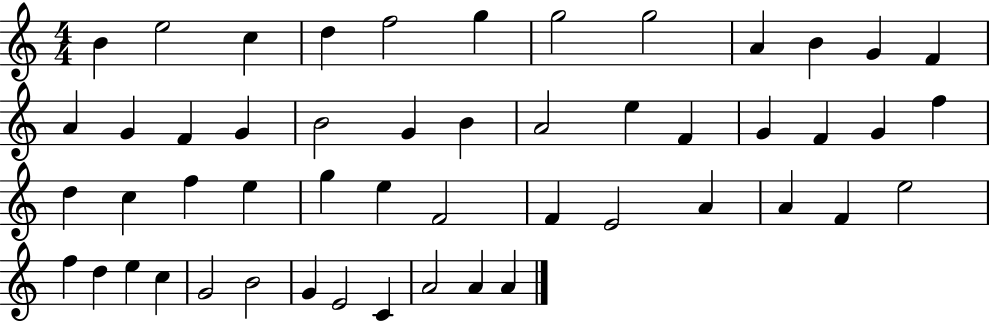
B4/q E5/h C5/q D5/q F5/h G5/q G5/h G5/h A4/q B4/q G4/q F4/q A4/q G4/q F4/q G4/q B4/h G4/q B4/q A4/h E5/q F4/q G4/q F4/q G4/q F5/q D5/q C5/q F5/q E5/q G5/q E5/q F4/h F4/q E4/h A4/q A4/q F4/q E5/h F5/q D5/q E5/q C5/q G4/h B4/h G4/q E4/h C4/q A4/h A4/q A4/q